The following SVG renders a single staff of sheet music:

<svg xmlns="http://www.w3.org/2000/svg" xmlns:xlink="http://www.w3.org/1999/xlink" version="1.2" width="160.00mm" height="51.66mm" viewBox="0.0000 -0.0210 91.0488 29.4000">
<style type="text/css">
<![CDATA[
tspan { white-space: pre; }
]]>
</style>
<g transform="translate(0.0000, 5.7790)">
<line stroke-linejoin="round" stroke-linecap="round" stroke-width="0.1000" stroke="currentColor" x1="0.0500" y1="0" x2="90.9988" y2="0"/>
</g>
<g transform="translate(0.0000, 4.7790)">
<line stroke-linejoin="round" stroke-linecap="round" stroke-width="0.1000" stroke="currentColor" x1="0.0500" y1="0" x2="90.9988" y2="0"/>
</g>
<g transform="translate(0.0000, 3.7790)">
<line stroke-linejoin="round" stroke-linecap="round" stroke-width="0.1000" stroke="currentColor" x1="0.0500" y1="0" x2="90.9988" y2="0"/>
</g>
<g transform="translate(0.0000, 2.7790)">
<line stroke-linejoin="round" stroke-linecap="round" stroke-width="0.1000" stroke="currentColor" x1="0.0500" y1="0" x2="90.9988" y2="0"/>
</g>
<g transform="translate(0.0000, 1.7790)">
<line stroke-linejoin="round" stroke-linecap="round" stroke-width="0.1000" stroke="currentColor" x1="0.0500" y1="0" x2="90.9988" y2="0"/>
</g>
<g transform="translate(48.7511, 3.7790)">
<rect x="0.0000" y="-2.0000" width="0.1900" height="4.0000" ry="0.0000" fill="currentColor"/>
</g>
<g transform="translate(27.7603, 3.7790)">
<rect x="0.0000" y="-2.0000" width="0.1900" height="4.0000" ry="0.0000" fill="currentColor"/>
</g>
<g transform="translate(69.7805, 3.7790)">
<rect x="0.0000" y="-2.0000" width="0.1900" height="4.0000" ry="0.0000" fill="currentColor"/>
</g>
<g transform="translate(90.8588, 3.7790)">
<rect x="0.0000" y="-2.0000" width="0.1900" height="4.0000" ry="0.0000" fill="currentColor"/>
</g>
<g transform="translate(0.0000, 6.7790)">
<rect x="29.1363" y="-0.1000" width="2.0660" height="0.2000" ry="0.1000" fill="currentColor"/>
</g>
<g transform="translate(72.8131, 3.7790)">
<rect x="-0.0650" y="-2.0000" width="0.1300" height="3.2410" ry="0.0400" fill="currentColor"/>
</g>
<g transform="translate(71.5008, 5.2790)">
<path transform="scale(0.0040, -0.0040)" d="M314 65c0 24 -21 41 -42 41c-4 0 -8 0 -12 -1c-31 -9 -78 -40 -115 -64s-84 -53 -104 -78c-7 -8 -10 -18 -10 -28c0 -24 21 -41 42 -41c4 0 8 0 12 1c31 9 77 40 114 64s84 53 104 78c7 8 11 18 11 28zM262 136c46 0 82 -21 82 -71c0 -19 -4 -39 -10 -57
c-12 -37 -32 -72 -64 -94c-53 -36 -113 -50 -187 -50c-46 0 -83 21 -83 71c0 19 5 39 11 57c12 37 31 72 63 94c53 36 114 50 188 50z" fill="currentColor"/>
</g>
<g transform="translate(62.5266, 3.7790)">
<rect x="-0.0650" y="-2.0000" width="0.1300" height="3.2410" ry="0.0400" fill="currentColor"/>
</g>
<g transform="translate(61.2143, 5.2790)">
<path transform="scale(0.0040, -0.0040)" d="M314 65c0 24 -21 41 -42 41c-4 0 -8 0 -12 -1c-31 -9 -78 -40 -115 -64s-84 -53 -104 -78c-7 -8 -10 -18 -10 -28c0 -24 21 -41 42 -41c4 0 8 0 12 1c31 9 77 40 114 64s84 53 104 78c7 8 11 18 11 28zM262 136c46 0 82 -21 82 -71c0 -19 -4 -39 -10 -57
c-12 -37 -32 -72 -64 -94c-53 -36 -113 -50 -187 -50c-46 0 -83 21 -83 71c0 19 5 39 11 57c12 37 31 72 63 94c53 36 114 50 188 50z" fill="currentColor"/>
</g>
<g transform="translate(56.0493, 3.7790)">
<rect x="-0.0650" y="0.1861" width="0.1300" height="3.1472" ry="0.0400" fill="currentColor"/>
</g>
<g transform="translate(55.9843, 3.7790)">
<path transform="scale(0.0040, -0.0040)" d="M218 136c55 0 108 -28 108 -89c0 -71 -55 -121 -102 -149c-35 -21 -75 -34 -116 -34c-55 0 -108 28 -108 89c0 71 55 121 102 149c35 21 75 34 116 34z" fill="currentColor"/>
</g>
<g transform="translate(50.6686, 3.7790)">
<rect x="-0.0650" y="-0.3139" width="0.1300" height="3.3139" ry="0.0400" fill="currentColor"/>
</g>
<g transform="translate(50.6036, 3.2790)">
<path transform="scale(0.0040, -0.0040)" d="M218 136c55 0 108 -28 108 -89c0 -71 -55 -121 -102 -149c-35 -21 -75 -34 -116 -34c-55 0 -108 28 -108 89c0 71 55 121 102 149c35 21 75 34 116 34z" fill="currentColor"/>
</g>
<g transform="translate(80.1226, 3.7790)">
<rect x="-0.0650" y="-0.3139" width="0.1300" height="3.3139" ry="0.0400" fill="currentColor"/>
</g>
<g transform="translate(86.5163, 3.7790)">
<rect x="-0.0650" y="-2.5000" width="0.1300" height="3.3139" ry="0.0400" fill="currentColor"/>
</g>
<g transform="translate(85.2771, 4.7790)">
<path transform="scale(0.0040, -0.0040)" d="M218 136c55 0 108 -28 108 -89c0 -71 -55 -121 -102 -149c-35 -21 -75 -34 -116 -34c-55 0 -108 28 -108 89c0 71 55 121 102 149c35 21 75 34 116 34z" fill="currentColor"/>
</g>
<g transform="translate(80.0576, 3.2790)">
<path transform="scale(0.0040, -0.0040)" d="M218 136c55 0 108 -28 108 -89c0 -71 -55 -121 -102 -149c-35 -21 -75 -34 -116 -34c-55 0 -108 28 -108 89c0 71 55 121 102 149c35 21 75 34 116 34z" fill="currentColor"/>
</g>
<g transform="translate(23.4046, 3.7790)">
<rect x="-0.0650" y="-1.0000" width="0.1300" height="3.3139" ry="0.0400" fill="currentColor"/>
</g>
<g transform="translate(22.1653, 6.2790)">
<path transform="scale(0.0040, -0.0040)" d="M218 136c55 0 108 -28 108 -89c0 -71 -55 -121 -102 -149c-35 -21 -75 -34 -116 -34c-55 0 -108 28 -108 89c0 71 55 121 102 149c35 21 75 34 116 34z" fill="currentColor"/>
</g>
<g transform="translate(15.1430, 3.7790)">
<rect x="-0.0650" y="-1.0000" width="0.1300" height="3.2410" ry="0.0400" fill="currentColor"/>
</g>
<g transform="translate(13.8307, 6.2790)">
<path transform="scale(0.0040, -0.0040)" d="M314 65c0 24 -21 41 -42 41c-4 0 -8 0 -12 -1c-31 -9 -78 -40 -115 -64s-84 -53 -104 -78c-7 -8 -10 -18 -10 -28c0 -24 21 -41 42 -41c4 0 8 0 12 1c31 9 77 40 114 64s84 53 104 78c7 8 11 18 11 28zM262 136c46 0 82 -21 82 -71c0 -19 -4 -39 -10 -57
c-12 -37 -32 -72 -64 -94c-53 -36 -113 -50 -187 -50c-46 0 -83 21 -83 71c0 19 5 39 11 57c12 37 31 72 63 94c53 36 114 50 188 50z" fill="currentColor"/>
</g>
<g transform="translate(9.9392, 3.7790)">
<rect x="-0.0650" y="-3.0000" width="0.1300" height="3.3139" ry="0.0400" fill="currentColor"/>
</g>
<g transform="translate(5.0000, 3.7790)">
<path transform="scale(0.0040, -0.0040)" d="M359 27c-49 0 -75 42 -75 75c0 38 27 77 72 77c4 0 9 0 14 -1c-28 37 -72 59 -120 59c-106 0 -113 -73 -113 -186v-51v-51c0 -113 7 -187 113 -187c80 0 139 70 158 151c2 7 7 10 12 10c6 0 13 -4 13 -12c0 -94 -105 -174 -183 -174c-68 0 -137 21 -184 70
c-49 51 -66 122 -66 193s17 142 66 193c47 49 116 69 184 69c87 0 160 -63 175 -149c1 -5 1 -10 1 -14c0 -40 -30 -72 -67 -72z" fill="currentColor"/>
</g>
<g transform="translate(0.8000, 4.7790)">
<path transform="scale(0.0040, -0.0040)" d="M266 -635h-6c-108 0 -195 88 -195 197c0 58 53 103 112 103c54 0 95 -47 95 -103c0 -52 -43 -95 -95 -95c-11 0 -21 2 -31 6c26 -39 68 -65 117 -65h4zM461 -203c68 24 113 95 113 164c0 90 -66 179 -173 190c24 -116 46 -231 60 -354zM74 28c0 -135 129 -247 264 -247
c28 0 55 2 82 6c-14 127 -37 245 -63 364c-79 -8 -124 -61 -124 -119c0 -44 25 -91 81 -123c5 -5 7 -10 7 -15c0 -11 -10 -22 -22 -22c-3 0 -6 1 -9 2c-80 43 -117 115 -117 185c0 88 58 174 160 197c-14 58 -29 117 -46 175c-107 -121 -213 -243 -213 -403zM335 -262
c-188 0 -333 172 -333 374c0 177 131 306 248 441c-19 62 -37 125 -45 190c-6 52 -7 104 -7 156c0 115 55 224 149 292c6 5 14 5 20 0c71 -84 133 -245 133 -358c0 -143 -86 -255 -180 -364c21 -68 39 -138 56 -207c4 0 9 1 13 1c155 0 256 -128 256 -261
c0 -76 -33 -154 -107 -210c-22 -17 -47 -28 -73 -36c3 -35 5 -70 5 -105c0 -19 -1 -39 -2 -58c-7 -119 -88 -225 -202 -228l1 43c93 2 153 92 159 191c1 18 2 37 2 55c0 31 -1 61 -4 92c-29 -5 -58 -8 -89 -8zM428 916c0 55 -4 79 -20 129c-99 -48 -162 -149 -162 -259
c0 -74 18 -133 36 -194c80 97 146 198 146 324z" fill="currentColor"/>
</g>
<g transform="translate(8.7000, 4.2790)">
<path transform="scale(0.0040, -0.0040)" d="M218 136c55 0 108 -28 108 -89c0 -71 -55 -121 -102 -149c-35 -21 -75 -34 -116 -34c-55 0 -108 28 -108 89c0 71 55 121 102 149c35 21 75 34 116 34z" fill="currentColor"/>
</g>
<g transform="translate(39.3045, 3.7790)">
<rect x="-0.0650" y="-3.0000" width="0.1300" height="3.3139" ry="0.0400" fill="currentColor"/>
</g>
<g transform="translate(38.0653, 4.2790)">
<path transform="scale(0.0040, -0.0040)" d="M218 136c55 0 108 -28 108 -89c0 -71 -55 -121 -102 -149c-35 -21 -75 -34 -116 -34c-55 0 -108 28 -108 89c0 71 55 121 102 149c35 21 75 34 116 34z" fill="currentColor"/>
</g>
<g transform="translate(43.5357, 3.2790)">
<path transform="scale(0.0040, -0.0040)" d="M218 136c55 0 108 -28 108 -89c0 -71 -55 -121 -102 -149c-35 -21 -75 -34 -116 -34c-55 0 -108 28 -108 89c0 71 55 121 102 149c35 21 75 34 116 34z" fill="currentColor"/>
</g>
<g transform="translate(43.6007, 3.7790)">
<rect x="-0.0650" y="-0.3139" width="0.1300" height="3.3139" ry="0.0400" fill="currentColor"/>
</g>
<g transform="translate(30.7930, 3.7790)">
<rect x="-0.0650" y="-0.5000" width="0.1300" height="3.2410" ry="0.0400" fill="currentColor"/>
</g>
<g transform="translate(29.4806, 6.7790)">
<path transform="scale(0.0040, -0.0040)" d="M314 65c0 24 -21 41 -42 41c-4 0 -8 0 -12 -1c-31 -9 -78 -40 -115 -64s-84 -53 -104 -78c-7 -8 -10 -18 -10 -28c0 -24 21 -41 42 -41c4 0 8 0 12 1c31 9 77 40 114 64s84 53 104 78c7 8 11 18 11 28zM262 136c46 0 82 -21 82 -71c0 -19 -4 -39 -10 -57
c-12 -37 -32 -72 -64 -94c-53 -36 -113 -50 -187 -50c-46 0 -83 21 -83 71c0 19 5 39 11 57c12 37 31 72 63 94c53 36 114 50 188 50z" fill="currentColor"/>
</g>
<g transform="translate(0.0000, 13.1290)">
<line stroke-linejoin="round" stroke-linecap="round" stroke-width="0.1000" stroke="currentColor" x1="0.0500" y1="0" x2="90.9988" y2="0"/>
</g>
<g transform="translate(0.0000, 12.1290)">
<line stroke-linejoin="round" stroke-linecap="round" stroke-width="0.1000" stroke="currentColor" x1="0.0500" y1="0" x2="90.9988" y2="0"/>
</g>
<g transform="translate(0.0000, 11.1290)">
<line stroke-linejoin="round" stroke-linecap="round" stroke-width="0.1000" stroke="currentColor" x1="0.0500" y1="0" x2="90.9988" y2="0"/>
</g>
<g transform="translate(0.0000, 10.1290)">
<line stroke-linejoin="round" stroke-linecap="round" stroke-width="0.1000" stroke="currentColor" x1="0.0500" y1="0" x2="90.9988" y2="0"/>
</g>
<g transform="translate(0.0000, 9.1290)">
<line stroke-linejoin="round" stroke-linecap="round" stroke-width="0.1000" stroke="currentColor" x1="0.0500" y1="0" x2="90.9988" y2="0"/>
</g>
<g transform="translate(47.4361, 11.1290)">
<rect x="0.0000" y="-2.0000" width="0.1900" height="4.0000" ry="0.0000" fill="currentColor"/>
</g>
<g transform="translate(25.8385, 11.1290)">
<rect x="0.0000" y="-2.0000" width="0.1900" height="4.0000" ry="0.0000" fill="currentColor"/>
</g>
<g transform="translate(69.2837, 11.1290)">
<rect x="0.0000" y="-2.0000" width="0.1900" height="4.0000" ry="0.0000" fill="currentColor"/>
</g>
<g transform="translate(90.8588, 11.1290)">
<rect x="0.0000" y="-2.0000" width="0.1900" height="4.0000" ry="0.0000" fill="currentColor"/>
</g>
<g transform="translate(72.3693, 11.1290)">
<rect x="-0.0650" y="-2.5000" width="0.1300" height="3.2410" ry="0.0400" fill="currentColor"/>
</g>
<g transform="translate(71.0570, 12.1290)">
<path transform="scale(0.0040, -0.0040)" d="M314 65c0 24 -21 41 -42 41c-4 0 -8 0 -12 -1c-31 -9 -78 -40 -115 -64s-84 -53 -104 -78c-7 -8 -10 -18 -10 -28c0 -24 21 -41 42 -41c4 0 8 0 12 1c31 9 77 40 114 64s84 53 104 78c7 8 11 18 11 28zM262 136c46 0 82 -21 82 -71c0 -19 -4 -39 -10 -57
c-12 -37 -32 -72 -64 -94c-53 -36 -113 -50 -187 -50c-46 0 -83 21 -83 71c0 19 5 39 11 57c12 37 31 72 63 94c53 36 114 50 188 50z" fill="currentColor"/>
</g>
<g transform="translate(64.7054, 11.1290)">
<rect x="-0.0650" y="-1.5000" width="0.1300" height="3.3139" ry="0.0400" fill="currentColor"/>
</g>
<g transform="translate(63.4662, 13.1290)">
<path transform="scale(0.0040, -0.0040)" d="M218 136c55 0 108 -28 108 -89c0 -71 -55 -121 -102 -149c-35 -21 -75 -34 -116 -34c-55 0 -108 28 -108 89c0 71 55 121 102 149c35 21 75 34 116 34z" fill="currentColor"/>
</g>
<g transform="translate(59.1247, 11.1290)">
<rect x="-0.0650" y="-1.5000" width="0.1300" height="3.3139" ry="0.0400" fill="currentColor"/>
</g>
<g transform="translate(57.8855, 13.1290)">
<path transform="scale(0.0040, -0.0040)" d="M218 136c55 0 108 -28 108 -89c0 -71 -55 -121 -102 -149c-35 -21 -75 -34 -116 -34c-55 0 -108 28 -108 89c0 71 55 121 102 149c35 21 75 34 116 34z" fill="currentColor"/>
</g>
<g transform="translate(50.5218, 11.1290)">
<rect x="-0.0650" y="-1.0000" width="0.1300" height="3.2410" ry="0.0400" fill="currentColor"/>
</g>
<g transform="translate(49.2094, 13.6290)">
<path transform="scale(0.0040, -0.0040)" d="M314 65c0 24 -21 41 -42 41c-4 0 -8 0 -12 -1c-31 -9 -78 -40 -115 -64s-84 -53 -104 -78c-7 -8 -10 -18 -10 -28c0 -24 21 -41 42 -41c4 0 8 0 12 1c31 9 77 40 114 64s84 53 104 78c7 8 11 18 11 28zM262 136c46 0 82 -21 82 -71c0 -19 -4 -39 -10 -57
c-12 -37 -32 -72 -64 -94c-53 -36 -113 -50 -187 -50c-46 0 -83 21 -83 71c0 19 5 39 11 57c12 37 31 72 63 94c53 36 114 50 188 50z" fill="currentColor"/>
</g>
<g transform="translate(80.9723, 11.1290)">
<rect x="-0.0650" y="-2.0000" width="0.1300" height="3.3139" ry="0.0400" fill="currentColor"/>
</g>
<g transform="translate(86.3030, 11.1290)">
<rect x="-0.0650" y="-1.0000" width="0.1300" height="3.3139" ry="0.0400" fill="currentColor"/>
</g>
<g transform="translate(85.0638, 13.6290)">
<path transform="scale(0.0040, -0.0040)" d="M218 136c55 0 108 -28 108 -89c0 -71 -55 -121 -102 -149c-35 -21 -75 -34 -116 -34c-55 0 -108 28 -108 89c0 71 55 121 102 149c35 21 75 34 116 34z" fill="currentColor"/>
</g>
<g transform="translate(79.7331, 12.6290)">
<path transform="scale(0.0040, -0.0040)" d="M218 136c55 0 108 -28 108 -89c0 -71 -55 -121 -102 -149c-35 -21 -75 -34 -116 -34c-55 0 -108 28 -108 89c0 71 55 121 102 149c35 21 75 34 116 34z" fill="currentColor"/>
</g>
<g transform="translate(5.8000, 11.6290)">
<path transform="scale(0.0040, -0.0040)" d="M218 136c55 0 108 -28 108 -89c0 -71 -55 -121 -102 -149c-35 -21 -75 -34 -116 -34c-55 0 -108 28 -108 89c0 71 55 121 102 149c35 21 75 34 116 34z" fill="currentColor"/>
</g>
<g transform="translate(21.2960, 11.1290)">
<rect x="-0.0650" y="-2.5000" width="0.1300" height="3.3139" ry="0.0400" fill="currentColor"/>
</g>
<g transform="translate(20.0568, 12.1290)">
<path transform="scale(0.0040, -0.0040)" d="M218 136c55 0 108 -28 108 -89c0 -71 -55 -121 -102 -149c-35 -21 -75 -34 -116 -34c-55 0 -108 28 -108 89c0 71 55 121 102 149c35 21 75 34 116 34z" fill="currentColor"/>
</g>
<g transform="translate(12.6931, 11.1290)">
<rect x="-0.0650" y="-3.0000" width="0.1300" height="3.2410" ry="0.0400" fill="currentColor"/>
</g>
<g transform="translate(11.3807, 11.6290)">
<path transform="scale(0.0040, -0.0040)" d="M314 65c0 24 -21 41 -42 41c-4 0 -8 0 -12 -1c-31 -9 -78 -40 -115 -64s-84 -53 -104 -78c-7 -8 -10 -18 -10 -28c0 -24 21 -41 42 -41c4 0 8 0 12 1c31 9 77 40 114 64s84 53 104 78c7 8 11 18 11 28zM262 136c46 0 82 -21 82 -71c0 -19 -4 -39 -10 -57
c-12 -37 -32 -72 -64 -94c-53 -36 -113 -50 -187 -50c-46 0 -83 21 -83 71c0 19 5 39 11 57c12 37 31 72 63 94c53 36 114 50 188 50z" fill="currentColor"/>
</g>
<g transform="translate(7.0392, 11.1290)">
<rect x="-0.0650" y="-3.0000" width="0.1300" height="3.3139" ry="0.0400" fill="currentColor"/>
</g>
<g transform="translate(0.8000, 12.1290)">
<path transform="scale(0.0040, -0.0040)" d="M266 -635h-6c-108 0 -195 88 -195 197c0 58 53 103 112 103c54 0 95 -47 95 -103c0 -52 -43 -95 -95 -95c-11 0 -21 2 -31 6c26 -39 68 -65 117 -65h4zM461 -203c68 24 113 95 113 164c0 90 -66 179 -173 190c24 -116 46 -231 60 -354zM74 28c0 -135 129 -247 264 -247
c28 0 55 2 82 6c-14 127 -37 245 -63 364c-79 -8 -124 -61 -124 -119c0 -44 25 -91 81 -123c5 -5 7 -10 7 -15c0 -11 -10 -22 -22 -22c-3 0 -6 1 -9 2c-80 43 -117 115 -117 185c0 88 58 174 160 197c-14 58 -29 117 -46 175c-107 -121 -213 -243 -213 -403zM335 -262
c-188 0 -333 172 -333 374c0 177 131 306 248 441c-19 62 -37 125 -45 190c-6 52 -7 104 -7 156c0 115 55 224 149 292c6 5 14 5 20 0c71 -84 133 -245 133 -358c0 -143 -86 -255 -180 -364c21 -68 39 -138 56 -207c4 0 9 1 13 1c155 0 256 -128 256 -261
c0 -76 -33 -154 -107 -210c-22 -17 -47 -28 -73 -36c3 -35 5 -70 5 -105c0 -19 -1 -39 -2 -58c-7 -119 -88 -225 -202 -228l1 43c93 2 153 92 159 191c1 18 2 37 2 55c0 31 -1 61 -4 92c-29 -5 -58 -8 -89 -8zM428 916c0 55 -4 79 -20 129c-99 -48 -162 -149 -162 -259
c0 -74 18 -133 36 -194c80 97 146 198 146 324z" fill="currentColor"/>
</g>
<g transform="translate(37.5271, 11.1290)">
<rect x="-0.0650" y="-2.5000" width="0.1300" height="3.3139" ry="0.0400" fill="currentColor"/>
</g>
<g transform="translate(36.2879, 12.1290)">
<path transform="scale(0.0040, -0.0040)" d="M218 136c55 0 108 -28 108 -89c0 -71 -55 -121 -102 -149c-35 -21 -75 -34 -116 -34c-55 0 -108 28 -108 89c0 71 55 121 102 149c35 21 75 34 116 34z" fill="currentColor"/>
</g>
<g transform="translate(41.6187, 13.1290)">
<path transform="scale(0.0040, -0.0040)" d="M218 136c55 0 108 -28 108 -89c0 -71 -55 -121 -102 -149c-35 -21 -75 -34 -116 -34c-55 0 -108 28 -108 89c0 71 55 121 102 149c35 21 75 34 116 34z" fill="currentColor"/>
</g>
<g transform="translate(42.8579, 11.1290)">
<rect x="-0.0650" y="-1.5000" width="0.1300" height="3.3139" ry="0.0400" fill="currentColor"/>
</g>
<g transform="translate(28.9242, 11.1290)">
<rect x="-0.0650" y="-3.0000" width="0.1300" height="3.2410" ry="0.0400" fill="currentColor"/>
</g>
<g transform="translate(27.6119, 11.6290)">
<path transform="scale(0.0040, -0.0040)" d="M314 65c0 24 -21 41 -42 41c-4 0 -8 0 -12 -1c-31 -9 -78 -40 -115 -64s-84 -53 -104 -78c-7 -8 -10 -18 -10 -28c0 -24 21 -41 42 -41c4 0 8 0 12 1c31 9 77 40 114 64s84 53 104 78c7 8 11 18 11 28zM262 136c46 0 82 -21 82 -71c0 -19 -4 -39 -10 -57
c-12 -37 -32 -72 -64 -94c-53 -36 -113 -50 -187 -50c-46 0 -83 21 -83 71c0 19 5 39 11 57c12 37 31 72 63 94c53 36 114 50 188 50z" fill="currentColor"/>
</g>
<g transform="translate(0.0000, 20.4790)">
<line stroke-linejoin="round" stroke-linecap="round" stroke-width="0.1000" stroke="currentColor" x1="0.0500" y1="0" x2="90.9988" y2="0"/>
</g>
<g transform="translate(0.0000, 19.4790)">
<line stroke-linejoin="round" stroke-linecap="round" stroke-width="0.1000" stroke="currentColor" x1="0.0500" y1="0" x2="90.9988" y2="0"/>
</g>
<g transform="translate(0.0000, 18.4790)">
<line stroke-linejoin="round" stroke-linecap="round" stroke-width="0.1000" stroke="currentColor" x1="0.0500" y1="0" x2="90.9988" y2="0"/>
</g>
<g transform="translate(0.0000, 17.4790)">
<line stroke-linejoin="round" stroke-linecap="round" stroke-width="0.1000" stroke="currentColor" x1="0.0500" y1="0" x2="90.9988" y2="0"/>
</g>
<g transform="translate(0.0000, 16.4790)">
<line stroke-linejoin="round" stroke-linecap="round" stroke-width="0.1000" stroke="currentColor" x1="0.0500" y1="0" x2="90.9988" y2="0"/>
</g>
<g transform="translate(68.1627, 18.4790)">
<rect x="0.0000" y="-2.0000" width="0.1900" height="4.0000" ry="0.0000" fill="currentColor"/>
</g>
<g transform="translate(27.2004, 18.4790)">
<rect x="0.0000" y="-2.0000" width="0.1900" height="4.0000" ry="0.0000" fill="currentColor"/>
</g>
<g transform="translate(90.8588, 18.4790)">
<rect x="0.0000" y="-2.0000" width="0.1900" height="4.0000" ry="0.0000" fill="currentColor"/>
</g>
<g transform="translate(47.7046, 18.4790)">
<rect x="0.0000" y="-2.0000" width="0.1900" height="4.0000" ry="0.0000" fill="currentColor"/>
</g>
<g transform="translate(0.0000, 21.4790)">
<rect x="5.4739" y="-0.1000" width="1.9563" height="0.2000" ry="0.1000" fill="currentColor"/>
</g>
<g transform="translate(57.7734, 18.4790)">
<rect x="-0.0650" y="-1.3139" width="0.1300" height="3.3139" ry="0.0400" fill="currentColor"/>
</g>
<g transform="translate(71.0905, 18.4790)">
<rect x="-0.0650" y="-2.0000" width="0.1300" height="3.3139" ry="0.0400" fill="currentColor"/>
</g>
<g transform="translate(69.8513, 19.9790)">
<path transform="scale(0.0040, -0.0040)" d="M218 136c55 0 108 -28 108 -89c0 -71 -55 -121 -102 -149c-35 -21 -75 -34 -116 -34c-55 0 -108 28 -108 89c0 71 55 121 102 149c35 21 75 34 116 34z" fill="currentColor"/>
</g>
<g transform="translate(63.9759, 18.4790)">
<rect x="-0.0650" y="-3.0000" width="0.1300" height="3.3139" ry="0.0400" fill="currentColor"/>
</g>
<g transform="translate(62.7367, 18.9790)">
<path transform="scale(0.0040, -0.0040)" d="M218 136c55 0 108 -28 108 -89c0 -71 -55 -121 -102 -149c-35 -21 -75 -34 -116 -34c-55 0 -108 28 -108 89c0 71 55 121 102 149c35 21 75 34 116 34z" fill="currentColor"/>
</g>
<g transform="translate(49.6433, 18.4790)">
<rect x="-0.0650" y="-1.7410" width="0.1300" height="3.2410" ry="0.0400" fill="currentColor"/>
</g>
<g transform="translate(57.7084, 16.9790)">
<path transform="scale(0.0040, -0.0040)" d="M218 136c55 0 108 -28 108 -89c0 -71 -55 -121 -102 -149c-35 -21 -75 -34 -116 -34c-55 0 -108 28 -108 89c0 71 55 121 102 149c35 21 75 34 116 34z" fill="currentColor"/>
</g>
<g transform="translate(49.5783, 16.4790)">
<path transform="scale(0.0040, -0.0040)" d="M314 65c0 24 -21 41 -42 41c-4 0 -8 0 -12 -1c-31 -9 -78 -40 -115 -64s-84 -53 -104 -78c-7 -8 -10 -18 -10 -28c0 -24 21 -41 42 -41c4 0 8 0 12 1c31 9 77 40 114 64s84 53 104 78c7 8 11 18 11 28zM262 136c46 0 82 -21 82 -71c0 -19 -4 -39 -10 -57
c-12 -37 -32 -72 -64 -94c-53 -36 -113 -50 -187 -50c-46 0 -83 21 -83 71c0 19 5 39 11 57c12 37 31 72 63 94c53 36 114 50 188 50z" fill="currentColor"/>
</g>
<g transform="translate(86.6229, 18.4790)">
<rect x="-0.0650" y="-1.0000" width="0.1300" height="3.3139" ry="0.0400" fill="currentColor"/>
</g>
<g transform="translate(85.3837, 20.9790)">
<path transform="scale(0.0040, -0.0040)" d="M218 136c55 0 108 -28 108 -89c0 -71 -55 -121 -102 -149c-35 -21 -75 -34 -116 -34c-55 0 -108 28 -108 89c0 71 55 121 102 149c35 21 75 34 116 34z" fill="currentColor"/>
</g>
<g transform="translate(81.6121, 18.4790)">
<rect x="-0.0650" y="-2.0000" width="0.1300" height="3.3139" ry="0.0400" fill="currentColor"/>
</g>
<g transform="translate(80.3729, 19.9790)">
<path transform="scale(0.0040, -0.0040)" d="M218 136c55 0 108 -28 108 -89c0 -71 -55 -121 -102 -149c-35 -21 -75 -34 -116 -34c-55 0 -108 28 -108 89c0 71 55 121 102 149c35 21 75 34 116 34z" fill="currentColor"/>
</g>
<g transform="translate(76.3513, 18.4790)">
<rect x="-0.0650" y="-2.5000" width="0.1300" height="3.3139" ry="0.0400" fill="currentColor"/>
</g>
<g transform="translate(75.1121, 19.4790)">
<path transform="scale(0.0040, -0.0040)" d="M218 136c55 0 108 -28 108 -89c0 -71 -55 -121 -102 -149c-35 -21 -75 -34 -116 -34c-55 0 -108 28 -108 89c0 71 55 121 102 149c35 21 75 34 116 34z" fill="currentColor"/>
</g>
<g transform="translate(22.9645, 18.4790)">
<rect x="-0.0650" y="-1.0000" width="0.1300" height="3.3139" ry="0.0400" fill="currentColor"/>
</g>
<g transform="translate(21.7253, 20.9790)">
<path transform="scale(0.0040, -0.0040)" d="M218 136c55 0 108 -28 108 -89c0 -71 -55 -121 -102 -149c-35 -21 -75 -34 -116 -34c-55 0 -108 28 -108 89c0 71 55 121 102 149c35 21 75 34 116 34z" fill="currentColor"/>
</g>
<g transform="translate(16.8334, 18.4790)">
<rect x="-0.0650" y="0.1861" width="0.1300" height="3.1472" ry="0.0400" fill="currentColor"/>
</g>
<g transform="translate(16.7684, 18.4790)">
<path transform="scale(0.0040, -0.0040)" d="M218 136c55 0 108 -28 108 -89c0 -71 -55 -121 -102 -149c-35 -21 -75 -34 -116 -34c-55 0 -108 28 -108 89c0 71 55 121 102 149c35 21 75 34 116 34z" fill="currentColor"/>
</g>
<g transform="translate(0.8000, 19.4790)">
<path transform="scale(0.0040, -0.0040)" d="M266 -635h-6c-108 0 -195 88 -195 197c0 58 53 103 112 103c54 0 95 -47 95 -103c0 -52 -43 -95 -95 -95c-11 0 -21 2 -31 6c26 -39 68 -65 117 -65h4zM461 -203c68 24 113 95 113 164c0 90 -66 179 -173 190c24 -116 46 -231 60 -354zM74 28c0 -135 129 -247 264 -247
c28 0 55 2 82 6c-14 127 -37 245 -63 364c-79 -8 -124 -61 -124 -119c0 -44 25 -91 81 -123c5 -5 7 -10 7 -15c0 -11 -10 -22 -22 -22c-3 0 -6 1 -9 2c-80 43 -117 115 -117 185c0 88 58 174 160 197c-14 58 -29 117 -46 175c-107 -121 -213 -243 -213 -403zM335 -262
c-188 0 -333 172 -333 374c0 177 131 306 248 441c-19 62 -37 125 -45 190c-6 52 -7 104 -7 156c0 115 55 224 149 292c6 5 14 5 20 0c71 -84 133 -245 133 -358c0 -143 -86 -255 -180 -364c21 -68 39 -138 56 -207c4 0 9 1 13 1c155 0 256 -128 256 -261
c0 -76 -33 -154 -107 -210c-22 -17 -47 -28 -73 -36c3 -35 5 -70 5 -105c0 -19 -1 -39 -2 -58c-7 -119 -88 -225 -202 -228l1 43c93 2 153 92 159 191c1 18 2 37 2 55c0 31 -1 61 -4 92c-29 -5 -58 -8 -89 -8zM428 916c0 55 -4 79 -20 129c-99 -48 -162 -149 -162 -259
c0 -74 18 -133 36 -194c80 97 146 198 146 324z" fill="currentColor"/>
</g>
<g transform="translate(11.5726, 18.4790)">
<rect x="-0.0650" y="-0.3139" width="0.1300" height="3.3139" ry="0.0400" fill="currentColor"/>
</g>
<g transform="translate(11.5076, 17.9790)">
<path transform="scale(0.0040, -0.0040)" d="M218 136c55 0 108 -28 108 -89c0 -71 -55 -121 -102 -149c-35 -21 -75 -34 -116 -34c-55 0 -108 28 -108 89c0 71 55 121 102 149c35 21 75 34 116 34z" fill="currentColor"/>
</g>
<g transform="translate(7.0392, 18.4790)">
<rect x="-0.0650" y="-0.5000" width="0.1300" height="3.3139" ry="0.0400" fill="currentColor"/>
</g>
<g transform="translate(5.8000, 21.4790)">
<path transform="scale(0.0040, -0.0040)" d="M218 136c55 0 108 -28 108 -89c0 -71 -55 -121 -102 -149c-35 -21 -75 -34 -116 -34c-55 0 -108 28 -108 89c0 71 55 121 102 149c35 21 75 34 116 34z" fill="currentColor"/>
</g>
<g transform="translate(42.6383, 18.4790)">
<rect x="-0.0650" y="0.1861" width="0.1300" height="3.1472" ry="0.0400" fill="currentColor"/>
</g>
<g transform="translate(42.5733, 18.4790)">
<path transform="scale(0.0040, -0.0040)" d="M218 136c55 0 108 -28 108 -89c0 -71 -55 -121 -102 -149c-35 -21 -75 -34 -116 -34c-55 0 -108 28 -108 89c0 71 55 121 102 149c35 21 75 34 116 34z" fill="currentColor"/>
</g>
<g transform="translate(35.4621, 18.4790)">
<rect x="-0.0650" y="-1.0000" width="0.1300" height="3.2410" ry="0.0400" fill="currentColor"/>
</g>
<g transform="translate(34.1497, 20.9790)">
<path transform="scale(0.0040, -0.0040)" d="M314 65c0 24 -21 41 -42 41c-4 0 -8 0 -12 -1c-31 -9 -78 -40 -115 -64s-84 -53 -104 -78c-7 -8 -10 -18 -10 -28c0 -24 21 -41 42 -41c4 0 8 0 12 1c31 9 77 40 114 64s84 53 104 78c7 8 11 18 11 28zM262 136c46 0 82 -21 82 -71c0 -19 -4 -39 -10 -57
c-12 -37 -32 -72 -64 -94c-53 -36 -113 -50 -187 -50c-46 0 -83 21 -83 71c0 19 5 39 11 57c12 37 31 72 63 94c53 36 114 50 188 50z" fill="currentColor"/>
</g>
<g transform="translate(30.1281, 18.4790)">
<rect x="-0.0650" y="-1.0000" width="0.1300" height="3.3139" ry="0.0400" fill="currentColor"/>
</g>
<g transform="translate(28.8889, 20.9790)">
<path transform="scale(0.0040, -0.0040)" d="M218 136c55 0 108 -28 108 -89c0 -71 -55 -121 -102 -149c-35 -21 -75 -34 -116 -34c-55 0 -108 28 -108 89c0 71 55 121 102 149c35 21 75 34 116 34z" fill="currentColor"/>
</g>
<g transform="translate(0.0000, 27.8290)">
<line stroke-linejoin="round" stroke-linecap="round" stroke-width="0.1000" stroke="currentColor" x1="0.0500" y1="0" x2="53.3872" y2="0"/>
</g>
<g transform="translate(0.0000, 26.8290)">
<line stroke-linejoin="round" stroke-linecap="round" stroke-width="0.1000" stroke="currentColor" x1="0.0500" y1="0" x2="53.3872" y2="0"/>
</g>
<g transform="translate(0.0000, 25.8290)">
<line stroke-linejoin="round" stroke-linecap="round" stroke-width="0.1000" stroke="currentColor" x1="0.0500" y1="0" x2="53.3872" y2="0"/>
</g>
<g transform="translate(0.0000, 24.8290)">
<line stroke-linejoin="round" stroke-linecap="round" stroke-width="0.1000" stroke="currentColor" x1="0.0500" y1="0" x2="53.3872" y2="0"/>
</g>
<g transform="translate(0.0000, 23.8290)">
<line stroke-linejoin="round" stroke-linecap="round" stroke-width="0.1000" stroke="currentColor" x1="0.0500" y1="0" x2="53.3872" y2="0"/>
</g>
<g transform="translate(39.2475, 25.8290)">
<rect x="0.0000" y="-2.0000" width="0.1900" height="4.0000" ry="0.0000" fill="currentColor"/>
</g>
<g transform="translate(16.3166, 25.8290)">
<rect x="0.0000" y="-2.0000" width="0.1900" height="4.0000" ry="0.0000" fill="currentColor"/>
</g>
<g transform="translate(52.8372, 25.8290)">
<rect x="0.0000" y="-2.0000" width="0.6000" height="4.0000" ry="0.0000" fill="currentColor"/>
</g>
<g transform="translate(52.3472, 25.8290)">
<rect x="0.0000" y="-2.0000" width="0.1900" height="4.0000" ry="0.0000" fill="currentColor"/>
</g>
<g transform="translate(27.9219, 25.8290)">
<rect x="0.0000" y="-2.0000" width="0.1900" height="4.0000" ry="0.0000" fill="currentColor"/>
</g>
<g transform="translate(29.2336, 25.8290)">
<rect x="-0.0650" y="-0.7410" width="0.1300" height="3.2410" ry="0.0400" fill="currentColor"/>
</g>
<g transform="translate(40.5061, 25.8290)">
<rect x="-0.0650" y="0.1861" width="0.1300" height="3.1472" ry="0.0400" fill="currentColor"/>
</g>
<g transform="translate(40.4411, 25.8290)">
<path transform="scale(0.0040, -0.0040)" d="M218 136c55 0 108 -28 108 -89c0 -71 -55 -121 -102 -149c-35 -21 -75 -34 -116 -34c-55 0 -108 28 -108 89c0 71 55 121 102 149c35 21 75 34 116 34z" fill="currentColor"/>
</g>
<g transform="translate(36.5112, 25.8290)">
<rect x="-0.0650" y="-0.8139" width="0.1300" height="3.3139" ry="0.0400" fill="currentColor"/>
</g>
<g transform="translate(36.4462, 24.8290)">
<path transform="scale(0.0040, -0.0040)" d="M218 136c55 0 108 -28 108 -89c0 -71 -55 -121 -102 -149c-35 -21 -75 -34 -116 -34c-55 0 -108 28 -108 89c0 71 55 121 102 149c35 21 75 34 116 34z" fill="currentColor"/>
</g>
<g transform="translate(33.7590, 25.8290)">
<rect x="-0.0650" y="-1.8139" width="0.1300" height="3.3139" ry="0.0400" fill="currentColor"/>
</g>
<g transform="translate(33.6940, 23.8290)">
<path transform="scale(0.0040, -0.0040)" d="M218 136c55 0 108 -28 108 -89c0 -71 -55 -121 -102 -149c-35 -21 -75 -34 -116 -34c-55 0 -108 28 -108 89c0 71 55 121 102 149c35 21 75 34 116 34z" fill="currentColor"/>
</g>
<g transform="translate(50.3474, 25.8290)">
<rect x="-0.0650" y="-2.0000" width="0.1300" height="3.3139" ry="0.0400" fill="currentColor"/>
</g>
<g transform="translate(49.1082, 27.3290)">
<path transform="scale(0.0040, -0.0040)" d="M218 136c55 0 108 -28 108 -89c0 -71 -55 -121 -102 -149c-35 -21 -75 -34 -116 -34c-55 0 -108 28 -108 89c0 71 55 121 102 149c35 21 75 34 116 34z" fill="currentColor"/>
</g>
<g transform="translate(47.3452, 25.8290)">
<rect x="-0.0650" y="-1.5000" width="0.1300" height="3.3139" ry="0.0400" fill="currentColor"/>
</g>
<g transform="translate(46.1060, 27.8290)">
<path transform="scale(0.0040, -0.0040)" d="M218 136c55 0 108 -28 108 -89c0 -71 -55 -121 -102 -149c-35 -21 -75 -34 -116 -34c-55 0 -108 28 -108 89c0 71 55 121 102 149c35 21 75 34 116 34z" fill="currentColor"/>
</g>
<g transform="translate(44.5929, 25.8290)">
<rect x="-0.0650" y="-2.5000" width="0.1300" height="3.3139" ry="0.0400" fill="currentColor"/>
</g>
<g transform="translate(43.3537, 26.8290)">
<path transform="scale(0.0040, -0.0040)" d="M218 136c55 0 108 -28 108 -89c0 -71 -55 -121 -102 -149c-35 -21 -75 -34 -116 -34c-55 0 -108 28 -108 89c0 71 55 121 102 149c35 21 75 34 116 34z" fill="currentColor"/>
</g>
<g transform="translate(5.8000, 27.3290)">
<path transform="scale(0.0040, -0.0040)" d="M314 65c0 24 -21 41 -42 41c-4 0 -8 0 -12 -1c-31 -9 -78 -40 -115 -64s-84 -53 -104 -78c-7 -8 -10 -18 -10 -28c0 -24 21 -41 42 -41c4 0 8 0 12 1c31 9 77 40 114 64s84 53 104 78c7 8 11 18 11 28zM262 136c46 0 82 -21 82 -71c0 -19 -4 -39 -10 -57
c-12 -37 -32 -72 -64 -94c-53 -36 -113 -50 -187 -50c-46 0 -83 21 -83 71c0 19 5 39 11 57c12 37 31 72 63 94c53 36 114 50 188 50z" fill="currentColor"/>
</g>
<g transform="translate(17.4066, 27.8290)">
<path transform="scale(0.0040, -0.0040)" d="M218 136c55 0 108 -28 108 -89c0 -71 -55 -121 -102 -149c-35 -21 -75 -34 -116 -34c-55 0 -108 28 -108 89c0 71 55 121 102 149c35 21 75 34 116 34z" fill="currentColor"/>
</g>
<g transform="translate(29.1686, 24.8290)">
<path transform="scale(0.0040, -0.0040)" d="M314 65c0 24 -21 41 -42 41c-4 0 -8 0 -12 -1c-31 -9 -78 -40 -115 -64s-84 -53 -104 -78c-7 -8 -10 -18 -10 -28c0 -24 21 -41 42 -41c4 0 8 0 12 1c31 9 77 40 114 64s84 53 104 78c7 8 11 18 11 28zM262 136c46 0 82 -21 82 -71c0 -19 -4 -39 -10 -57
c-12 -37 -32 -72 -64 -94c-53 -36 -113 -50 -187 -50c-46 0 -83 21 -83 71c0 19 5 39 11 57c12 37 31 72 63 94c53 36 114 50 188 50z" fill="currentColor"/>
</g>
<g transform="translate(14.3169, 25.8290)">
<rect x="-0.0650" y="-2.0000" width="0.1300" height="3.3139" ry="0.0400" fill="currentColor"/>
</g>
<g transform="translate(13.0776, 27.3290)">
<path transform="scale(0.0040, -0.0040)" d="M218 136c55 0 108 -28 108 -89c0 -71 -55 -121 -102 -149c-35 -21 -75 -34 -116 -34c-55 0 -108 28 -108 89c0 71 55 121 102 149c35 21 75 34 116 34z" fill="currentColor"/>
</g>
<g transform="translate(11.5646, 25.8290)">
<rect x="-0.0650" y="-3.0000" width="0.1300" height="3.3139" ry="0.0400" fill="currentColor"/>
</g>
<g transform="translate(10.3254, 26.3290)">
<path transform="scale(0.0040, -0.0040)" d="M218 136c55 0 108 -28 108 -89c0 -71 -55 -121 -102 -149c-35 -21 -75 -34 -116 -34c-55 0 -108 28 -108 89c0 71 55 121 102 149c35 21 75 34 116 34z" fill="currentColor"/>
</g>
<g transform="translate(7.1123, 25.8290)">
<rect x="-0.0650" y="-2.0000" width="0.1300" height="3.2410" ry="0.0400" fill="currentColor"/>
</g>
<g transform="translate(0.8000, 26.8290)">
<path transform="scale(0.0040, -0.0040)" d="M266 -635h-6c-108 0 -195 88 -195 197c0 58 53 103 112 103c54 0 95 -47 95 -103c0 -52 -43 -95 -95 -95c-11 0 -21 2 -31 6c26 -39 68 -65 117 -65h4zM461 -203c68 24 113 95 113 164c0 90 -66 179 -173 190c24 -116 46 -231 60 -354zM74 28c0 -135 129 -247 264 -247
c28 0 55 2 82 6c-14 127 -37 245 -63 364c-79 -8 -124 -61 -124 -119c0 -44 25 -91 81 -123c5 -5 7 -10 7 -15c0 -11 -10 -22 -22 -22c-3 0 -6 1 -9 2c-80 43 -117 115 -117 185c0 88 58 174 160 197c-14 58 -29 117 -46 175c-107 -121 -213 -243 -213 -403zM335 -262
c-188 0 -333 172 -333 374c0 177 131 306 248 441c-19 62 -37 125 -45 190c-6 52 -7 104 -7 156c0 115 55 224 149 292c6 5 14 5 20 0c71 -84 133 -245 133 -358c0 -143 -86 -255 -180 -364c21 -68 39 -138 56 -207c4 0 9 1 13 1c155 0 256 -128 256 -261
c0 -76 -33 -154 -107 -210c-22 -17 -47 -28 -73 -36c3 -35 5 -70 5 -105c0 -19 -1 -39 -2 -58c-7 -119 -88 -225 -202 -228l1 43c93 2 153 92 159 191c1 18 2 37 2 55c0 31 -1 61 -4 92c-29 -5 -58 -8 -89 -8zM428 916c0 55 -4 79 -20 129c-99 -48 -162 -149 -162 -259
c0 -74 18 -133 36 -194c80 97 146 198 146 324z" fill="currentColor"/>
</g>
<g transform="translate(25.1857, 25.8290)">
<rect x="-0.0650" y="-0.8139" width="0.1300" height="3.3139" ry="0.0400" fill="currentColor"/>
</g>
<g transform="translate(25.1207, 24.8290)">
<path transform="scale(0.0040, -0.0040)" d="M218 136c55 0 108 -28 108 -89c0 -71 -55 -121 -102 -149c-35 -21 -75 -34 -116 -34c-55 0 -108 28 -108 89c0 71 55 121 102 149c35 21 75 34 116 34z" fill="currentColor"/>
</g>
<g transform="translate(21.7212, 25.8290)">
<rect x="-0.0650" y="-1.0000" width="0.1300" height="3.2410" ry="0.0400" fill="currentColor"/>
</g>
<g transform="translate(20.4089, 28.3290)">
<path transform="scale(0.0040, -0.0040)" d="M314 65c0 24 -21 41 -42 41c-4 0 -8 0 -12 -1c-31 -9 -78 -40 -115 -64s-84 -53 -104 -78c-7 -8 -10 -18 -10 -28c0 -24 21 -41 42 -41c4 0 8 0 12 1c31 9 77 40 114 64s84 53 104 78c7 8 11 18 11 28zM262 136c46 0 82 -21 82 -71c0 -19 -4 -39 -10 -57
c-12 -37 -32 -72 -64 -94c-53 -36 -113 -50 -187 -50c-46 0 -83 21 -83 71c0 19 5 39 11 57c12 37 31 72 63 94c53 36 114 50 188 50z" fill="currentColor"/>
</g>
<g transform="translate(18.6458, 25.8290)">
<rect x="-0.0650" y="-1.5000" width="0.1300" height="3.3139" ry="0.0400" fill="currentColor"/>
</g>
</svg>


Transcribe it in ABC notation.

X:1
T:
M:C
L:1/8
K:C
A2 D4 D2 | C4 A2 c2 | c2 B2 F4 | F4 c2 G2 |
A2 A4 G2 | A4 G2 E2 | D4 E2 E2 | G4 F2 D2 |
C2 c2 B2 D2 | D2 D4 B2 | f4 e2 A2 | F2 G2 F2 D2 |
F4 A2 F2 | E2 D4 d2 | d4 f2 d2 | B2 G2 E2 F2 |]